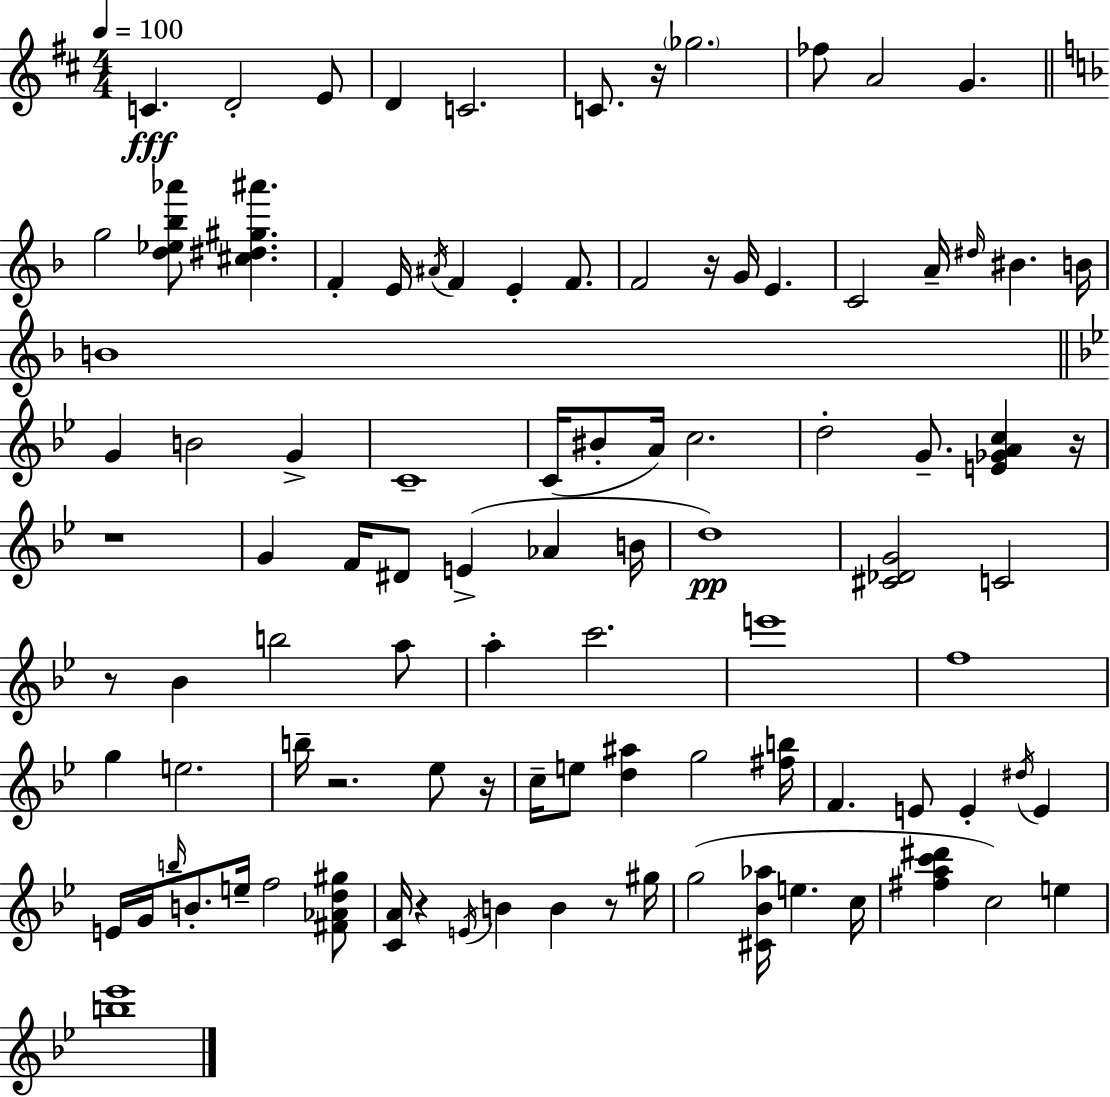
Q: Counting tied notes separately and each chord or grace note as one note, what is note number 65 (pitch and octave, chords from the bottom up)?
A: F4